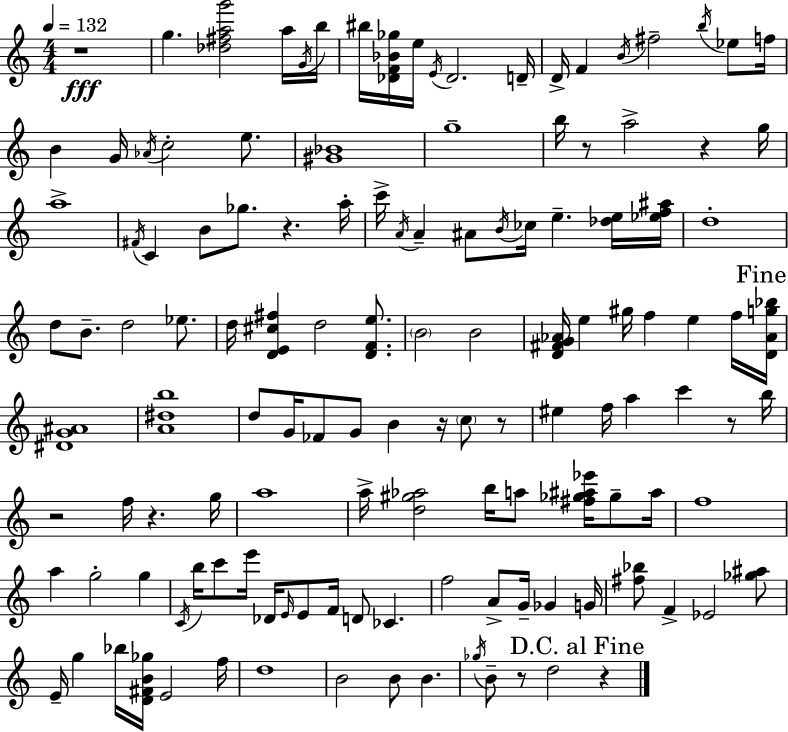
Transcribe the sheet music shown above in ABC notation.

X:1
T:
M:4/4
L:1/8
Q:1/4=132
K:Am
!fff!z8 | g3 [_d^fag']4 a/2 {/G/2} b/2 | ^b/2 [_DF_B_g]/2 e/2 {/E/2} _D6 !tenuto!=D/2 | !accent!D/2 F2 {/B/2} !tenuto!^f4 {/b/2} _e =f/2 |
B2 G/2 {/_A/2} .c4 e3/2 | [^G_B]8 | !tenuto!g8 | b/2 z !accent!a4 z2 g/2 |
!accent!a8 | {/^F/2} C2 B _g3/2 z3 .a/2 | !accent!c'/2 {/A/2} !tenuto!A2 ^A {/B/2} _c/2 !tenuto!e3 [_de]/2 [_ef^a]/2 | .d8 |
d !tenuto!B3/2 d4 _e3/2 | d/2 [DE^c^f]2 d4 [D=Fe]3/2 | B4 B4 | [D^FG_A]/2 e2 ^g/2 =f2 e2 =f/2 [D_A=g_b]/2 "^Fine"|
[^DG^A]8 | [A^db]8 | d G/2 _F G B2 z/2 c z | ^e2 f/2 a2 c'2 z b/2 |
z4 f/2 z3 g/2 | a8 | !accent!a/2 [d^g_a]4 b/2 =a [^f_g^a_e']/2 !tenuto!_g ^a/2 | f8 |
a2 .g4 g2 | {/C/2} b/2 c' e'/2 _D/2 {E/2} E F/2 =D _C3 | f4 !accent!A !tenuto!G/2 _G2 =G/2 | [^f_b] !accent!=F2 _E4 [_g^a] |
!tenuto!E/2 g2 _b/2 [D^F=B_g]/2 E4 =f/2 | d8 | B4 B B3 | {/_g/2} !tenuto!B z d4 z2 "^D.C. al Fine"|]